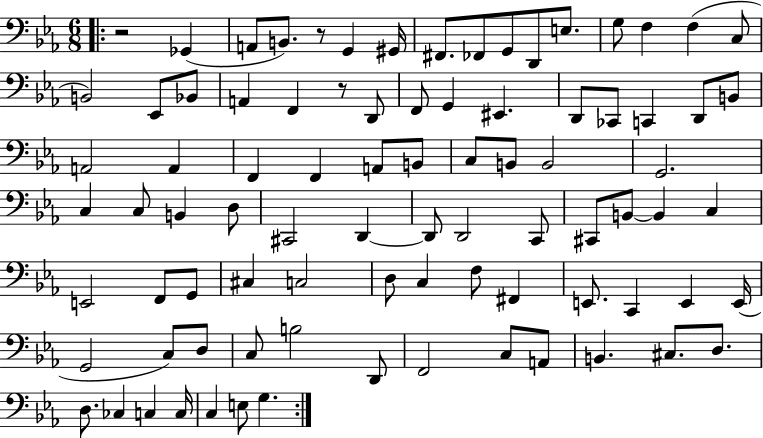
R/h Gb2/q A2/e B2/e. R/e G2/q G#2/s F#2/e. Fb2/e G2/e D2/e E3/e. G3/e F3/q F3/q C3/e B2/h Eb2/e Bb2/e A2/q F2/q R/e D2/e F2/e G2/q E#2/q. D2/e Cb2/e C2/q D2/e B2/e A2/h A2/q F2/q F2/q A2/e B2/e C3/e B2/e B2/h G2/h. C3/q C3/e B2/q D3/e C#2/h D2/q D2/e D2/h C2/e C#2/e B2/e B2/q C3/q E2/h F2/e G2/e C#3/q C3/h D3/e C3/q F3/e F#2/q E2/e. C2/q E2/q E2/s G2/h C3/e D3/e C3/e B3/h D2/e F2/h C3/e A2/e B2/q. C#3/e. D3/e. D3/e. Cb3/q C3/q C3/s C3/q E3/e G3/q.